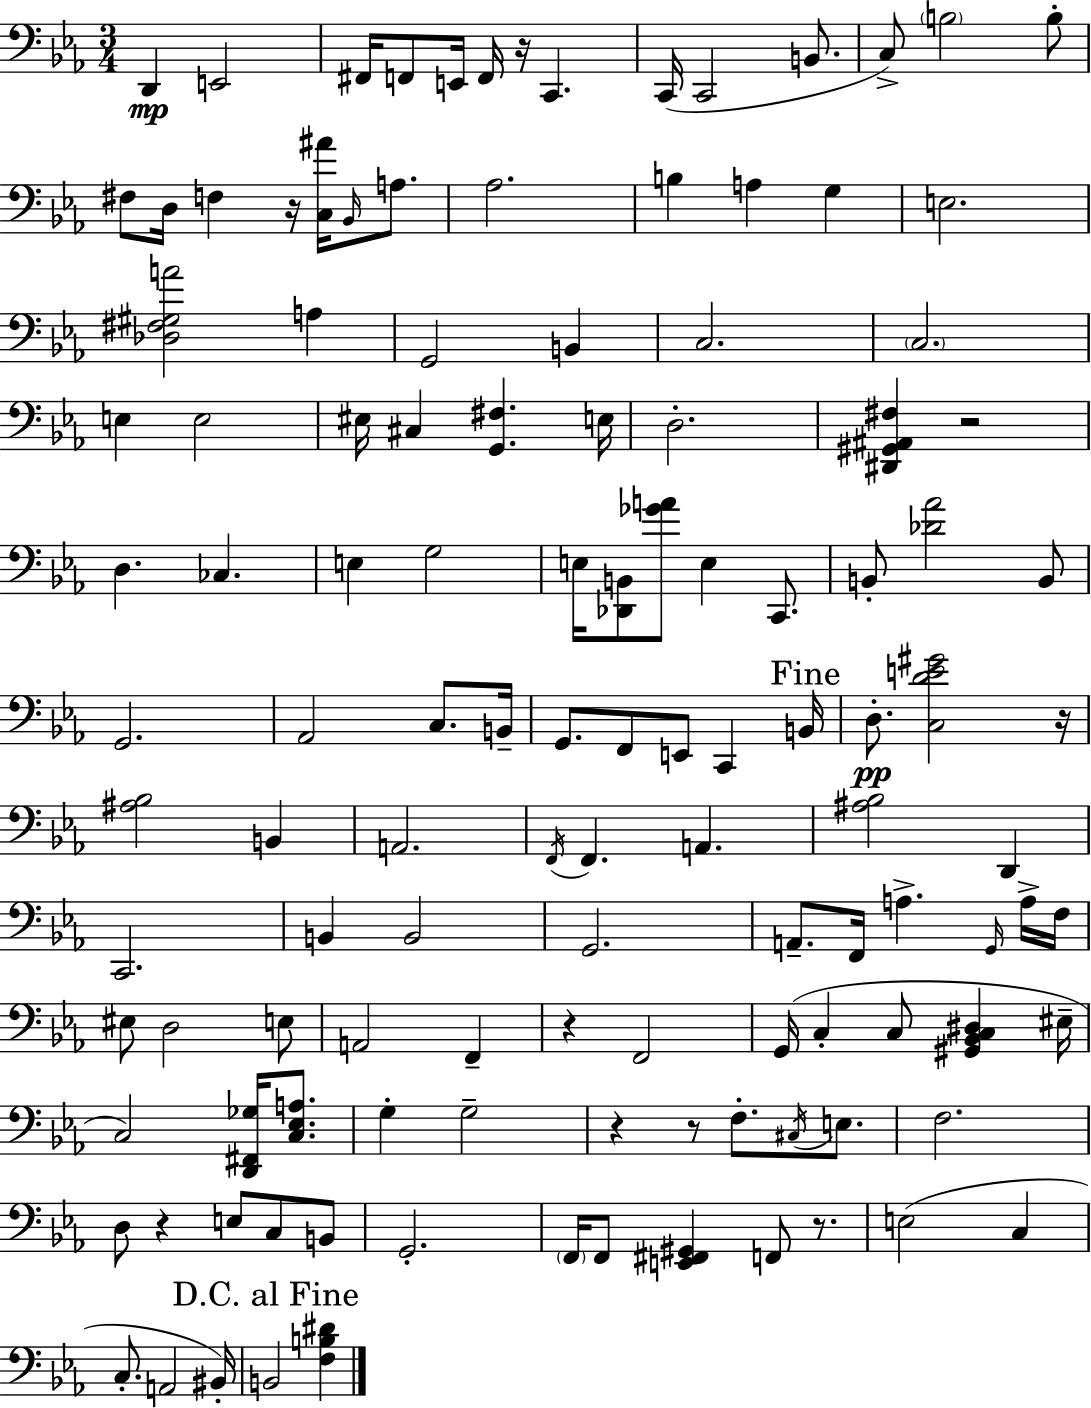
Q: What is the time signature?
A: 3/4